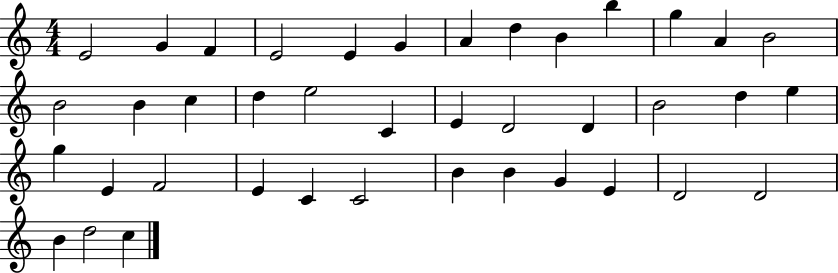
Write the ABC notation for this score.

X:1
T:
M:4/4
L:1/8
K:C
E4 G2 F2 | E4 E2 G2 | A2 d2 B2 b2 | g2 A2 B4 |
B4 B2 c2 | d2 e4 C2 | E2 D4 D2 | B4 d2 e2 |
g2 E2 F4 | E2 C2 C4 | B2 B2 G2 E2 | D4 D4 |
B2 d4 c2 |]